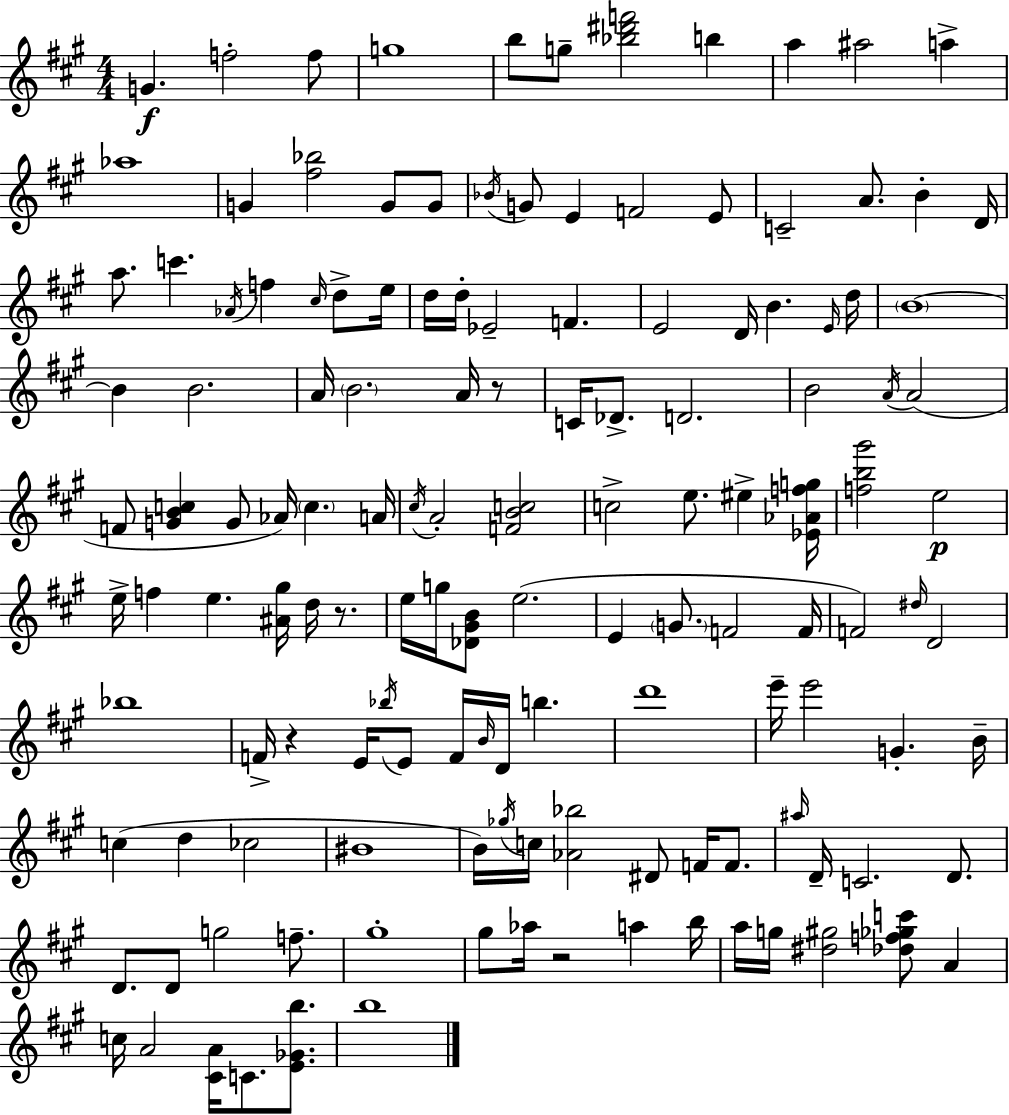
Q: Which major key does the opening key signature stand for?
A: A major